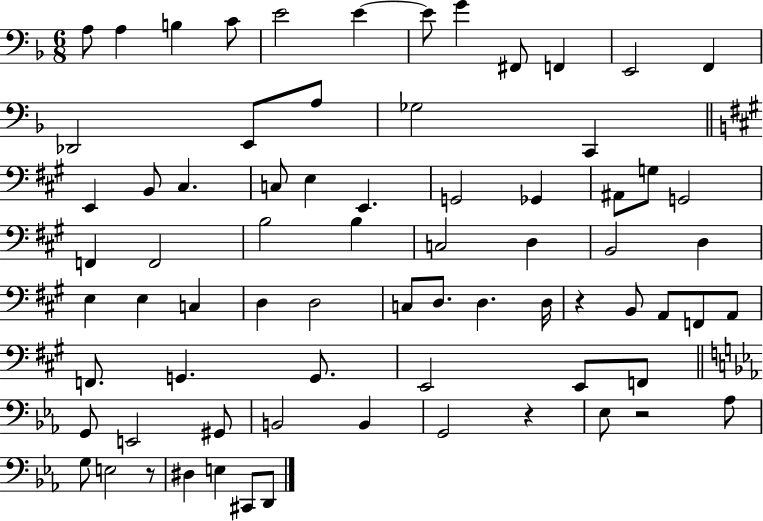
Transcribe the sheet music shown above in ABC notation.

X:1
T:
M:6/8
L:1/8
K:F clef=bass
A, A,2 =B,2 C | E4 E2- | E G2 ^F,, =F,,2 | E,,4 F,,2 |
_D,,4 E,, A, | _G,4 C,,2 ||
K:A clef=bass
E,,2 B,, C,3 | =C, E,2 E,,3 | =G,,4 _G,,2 | ^A,, =G, =G,,4 |
=F,,2 =F,,4 | B,4 B,2 | =C,4 D,2 | B,,4 D,2 |
E,2 E,2 =C,2 | D,2 D,4 | =C, D,3/2 D,3 D,/2 | z2 B,, A,, =F,, A,, |
=F,,3/2 =G,,3 =G,,3/2 | E,,4 E,, =F,, ||
K:Cm clef=bass
G,, =E,,4 ^G,, | =B,,4 =B,,2 | G,,4 z2 | E, z4 A, |
G, =E,4 z | ^D,2 =E,2 ^C,, =D,, |]